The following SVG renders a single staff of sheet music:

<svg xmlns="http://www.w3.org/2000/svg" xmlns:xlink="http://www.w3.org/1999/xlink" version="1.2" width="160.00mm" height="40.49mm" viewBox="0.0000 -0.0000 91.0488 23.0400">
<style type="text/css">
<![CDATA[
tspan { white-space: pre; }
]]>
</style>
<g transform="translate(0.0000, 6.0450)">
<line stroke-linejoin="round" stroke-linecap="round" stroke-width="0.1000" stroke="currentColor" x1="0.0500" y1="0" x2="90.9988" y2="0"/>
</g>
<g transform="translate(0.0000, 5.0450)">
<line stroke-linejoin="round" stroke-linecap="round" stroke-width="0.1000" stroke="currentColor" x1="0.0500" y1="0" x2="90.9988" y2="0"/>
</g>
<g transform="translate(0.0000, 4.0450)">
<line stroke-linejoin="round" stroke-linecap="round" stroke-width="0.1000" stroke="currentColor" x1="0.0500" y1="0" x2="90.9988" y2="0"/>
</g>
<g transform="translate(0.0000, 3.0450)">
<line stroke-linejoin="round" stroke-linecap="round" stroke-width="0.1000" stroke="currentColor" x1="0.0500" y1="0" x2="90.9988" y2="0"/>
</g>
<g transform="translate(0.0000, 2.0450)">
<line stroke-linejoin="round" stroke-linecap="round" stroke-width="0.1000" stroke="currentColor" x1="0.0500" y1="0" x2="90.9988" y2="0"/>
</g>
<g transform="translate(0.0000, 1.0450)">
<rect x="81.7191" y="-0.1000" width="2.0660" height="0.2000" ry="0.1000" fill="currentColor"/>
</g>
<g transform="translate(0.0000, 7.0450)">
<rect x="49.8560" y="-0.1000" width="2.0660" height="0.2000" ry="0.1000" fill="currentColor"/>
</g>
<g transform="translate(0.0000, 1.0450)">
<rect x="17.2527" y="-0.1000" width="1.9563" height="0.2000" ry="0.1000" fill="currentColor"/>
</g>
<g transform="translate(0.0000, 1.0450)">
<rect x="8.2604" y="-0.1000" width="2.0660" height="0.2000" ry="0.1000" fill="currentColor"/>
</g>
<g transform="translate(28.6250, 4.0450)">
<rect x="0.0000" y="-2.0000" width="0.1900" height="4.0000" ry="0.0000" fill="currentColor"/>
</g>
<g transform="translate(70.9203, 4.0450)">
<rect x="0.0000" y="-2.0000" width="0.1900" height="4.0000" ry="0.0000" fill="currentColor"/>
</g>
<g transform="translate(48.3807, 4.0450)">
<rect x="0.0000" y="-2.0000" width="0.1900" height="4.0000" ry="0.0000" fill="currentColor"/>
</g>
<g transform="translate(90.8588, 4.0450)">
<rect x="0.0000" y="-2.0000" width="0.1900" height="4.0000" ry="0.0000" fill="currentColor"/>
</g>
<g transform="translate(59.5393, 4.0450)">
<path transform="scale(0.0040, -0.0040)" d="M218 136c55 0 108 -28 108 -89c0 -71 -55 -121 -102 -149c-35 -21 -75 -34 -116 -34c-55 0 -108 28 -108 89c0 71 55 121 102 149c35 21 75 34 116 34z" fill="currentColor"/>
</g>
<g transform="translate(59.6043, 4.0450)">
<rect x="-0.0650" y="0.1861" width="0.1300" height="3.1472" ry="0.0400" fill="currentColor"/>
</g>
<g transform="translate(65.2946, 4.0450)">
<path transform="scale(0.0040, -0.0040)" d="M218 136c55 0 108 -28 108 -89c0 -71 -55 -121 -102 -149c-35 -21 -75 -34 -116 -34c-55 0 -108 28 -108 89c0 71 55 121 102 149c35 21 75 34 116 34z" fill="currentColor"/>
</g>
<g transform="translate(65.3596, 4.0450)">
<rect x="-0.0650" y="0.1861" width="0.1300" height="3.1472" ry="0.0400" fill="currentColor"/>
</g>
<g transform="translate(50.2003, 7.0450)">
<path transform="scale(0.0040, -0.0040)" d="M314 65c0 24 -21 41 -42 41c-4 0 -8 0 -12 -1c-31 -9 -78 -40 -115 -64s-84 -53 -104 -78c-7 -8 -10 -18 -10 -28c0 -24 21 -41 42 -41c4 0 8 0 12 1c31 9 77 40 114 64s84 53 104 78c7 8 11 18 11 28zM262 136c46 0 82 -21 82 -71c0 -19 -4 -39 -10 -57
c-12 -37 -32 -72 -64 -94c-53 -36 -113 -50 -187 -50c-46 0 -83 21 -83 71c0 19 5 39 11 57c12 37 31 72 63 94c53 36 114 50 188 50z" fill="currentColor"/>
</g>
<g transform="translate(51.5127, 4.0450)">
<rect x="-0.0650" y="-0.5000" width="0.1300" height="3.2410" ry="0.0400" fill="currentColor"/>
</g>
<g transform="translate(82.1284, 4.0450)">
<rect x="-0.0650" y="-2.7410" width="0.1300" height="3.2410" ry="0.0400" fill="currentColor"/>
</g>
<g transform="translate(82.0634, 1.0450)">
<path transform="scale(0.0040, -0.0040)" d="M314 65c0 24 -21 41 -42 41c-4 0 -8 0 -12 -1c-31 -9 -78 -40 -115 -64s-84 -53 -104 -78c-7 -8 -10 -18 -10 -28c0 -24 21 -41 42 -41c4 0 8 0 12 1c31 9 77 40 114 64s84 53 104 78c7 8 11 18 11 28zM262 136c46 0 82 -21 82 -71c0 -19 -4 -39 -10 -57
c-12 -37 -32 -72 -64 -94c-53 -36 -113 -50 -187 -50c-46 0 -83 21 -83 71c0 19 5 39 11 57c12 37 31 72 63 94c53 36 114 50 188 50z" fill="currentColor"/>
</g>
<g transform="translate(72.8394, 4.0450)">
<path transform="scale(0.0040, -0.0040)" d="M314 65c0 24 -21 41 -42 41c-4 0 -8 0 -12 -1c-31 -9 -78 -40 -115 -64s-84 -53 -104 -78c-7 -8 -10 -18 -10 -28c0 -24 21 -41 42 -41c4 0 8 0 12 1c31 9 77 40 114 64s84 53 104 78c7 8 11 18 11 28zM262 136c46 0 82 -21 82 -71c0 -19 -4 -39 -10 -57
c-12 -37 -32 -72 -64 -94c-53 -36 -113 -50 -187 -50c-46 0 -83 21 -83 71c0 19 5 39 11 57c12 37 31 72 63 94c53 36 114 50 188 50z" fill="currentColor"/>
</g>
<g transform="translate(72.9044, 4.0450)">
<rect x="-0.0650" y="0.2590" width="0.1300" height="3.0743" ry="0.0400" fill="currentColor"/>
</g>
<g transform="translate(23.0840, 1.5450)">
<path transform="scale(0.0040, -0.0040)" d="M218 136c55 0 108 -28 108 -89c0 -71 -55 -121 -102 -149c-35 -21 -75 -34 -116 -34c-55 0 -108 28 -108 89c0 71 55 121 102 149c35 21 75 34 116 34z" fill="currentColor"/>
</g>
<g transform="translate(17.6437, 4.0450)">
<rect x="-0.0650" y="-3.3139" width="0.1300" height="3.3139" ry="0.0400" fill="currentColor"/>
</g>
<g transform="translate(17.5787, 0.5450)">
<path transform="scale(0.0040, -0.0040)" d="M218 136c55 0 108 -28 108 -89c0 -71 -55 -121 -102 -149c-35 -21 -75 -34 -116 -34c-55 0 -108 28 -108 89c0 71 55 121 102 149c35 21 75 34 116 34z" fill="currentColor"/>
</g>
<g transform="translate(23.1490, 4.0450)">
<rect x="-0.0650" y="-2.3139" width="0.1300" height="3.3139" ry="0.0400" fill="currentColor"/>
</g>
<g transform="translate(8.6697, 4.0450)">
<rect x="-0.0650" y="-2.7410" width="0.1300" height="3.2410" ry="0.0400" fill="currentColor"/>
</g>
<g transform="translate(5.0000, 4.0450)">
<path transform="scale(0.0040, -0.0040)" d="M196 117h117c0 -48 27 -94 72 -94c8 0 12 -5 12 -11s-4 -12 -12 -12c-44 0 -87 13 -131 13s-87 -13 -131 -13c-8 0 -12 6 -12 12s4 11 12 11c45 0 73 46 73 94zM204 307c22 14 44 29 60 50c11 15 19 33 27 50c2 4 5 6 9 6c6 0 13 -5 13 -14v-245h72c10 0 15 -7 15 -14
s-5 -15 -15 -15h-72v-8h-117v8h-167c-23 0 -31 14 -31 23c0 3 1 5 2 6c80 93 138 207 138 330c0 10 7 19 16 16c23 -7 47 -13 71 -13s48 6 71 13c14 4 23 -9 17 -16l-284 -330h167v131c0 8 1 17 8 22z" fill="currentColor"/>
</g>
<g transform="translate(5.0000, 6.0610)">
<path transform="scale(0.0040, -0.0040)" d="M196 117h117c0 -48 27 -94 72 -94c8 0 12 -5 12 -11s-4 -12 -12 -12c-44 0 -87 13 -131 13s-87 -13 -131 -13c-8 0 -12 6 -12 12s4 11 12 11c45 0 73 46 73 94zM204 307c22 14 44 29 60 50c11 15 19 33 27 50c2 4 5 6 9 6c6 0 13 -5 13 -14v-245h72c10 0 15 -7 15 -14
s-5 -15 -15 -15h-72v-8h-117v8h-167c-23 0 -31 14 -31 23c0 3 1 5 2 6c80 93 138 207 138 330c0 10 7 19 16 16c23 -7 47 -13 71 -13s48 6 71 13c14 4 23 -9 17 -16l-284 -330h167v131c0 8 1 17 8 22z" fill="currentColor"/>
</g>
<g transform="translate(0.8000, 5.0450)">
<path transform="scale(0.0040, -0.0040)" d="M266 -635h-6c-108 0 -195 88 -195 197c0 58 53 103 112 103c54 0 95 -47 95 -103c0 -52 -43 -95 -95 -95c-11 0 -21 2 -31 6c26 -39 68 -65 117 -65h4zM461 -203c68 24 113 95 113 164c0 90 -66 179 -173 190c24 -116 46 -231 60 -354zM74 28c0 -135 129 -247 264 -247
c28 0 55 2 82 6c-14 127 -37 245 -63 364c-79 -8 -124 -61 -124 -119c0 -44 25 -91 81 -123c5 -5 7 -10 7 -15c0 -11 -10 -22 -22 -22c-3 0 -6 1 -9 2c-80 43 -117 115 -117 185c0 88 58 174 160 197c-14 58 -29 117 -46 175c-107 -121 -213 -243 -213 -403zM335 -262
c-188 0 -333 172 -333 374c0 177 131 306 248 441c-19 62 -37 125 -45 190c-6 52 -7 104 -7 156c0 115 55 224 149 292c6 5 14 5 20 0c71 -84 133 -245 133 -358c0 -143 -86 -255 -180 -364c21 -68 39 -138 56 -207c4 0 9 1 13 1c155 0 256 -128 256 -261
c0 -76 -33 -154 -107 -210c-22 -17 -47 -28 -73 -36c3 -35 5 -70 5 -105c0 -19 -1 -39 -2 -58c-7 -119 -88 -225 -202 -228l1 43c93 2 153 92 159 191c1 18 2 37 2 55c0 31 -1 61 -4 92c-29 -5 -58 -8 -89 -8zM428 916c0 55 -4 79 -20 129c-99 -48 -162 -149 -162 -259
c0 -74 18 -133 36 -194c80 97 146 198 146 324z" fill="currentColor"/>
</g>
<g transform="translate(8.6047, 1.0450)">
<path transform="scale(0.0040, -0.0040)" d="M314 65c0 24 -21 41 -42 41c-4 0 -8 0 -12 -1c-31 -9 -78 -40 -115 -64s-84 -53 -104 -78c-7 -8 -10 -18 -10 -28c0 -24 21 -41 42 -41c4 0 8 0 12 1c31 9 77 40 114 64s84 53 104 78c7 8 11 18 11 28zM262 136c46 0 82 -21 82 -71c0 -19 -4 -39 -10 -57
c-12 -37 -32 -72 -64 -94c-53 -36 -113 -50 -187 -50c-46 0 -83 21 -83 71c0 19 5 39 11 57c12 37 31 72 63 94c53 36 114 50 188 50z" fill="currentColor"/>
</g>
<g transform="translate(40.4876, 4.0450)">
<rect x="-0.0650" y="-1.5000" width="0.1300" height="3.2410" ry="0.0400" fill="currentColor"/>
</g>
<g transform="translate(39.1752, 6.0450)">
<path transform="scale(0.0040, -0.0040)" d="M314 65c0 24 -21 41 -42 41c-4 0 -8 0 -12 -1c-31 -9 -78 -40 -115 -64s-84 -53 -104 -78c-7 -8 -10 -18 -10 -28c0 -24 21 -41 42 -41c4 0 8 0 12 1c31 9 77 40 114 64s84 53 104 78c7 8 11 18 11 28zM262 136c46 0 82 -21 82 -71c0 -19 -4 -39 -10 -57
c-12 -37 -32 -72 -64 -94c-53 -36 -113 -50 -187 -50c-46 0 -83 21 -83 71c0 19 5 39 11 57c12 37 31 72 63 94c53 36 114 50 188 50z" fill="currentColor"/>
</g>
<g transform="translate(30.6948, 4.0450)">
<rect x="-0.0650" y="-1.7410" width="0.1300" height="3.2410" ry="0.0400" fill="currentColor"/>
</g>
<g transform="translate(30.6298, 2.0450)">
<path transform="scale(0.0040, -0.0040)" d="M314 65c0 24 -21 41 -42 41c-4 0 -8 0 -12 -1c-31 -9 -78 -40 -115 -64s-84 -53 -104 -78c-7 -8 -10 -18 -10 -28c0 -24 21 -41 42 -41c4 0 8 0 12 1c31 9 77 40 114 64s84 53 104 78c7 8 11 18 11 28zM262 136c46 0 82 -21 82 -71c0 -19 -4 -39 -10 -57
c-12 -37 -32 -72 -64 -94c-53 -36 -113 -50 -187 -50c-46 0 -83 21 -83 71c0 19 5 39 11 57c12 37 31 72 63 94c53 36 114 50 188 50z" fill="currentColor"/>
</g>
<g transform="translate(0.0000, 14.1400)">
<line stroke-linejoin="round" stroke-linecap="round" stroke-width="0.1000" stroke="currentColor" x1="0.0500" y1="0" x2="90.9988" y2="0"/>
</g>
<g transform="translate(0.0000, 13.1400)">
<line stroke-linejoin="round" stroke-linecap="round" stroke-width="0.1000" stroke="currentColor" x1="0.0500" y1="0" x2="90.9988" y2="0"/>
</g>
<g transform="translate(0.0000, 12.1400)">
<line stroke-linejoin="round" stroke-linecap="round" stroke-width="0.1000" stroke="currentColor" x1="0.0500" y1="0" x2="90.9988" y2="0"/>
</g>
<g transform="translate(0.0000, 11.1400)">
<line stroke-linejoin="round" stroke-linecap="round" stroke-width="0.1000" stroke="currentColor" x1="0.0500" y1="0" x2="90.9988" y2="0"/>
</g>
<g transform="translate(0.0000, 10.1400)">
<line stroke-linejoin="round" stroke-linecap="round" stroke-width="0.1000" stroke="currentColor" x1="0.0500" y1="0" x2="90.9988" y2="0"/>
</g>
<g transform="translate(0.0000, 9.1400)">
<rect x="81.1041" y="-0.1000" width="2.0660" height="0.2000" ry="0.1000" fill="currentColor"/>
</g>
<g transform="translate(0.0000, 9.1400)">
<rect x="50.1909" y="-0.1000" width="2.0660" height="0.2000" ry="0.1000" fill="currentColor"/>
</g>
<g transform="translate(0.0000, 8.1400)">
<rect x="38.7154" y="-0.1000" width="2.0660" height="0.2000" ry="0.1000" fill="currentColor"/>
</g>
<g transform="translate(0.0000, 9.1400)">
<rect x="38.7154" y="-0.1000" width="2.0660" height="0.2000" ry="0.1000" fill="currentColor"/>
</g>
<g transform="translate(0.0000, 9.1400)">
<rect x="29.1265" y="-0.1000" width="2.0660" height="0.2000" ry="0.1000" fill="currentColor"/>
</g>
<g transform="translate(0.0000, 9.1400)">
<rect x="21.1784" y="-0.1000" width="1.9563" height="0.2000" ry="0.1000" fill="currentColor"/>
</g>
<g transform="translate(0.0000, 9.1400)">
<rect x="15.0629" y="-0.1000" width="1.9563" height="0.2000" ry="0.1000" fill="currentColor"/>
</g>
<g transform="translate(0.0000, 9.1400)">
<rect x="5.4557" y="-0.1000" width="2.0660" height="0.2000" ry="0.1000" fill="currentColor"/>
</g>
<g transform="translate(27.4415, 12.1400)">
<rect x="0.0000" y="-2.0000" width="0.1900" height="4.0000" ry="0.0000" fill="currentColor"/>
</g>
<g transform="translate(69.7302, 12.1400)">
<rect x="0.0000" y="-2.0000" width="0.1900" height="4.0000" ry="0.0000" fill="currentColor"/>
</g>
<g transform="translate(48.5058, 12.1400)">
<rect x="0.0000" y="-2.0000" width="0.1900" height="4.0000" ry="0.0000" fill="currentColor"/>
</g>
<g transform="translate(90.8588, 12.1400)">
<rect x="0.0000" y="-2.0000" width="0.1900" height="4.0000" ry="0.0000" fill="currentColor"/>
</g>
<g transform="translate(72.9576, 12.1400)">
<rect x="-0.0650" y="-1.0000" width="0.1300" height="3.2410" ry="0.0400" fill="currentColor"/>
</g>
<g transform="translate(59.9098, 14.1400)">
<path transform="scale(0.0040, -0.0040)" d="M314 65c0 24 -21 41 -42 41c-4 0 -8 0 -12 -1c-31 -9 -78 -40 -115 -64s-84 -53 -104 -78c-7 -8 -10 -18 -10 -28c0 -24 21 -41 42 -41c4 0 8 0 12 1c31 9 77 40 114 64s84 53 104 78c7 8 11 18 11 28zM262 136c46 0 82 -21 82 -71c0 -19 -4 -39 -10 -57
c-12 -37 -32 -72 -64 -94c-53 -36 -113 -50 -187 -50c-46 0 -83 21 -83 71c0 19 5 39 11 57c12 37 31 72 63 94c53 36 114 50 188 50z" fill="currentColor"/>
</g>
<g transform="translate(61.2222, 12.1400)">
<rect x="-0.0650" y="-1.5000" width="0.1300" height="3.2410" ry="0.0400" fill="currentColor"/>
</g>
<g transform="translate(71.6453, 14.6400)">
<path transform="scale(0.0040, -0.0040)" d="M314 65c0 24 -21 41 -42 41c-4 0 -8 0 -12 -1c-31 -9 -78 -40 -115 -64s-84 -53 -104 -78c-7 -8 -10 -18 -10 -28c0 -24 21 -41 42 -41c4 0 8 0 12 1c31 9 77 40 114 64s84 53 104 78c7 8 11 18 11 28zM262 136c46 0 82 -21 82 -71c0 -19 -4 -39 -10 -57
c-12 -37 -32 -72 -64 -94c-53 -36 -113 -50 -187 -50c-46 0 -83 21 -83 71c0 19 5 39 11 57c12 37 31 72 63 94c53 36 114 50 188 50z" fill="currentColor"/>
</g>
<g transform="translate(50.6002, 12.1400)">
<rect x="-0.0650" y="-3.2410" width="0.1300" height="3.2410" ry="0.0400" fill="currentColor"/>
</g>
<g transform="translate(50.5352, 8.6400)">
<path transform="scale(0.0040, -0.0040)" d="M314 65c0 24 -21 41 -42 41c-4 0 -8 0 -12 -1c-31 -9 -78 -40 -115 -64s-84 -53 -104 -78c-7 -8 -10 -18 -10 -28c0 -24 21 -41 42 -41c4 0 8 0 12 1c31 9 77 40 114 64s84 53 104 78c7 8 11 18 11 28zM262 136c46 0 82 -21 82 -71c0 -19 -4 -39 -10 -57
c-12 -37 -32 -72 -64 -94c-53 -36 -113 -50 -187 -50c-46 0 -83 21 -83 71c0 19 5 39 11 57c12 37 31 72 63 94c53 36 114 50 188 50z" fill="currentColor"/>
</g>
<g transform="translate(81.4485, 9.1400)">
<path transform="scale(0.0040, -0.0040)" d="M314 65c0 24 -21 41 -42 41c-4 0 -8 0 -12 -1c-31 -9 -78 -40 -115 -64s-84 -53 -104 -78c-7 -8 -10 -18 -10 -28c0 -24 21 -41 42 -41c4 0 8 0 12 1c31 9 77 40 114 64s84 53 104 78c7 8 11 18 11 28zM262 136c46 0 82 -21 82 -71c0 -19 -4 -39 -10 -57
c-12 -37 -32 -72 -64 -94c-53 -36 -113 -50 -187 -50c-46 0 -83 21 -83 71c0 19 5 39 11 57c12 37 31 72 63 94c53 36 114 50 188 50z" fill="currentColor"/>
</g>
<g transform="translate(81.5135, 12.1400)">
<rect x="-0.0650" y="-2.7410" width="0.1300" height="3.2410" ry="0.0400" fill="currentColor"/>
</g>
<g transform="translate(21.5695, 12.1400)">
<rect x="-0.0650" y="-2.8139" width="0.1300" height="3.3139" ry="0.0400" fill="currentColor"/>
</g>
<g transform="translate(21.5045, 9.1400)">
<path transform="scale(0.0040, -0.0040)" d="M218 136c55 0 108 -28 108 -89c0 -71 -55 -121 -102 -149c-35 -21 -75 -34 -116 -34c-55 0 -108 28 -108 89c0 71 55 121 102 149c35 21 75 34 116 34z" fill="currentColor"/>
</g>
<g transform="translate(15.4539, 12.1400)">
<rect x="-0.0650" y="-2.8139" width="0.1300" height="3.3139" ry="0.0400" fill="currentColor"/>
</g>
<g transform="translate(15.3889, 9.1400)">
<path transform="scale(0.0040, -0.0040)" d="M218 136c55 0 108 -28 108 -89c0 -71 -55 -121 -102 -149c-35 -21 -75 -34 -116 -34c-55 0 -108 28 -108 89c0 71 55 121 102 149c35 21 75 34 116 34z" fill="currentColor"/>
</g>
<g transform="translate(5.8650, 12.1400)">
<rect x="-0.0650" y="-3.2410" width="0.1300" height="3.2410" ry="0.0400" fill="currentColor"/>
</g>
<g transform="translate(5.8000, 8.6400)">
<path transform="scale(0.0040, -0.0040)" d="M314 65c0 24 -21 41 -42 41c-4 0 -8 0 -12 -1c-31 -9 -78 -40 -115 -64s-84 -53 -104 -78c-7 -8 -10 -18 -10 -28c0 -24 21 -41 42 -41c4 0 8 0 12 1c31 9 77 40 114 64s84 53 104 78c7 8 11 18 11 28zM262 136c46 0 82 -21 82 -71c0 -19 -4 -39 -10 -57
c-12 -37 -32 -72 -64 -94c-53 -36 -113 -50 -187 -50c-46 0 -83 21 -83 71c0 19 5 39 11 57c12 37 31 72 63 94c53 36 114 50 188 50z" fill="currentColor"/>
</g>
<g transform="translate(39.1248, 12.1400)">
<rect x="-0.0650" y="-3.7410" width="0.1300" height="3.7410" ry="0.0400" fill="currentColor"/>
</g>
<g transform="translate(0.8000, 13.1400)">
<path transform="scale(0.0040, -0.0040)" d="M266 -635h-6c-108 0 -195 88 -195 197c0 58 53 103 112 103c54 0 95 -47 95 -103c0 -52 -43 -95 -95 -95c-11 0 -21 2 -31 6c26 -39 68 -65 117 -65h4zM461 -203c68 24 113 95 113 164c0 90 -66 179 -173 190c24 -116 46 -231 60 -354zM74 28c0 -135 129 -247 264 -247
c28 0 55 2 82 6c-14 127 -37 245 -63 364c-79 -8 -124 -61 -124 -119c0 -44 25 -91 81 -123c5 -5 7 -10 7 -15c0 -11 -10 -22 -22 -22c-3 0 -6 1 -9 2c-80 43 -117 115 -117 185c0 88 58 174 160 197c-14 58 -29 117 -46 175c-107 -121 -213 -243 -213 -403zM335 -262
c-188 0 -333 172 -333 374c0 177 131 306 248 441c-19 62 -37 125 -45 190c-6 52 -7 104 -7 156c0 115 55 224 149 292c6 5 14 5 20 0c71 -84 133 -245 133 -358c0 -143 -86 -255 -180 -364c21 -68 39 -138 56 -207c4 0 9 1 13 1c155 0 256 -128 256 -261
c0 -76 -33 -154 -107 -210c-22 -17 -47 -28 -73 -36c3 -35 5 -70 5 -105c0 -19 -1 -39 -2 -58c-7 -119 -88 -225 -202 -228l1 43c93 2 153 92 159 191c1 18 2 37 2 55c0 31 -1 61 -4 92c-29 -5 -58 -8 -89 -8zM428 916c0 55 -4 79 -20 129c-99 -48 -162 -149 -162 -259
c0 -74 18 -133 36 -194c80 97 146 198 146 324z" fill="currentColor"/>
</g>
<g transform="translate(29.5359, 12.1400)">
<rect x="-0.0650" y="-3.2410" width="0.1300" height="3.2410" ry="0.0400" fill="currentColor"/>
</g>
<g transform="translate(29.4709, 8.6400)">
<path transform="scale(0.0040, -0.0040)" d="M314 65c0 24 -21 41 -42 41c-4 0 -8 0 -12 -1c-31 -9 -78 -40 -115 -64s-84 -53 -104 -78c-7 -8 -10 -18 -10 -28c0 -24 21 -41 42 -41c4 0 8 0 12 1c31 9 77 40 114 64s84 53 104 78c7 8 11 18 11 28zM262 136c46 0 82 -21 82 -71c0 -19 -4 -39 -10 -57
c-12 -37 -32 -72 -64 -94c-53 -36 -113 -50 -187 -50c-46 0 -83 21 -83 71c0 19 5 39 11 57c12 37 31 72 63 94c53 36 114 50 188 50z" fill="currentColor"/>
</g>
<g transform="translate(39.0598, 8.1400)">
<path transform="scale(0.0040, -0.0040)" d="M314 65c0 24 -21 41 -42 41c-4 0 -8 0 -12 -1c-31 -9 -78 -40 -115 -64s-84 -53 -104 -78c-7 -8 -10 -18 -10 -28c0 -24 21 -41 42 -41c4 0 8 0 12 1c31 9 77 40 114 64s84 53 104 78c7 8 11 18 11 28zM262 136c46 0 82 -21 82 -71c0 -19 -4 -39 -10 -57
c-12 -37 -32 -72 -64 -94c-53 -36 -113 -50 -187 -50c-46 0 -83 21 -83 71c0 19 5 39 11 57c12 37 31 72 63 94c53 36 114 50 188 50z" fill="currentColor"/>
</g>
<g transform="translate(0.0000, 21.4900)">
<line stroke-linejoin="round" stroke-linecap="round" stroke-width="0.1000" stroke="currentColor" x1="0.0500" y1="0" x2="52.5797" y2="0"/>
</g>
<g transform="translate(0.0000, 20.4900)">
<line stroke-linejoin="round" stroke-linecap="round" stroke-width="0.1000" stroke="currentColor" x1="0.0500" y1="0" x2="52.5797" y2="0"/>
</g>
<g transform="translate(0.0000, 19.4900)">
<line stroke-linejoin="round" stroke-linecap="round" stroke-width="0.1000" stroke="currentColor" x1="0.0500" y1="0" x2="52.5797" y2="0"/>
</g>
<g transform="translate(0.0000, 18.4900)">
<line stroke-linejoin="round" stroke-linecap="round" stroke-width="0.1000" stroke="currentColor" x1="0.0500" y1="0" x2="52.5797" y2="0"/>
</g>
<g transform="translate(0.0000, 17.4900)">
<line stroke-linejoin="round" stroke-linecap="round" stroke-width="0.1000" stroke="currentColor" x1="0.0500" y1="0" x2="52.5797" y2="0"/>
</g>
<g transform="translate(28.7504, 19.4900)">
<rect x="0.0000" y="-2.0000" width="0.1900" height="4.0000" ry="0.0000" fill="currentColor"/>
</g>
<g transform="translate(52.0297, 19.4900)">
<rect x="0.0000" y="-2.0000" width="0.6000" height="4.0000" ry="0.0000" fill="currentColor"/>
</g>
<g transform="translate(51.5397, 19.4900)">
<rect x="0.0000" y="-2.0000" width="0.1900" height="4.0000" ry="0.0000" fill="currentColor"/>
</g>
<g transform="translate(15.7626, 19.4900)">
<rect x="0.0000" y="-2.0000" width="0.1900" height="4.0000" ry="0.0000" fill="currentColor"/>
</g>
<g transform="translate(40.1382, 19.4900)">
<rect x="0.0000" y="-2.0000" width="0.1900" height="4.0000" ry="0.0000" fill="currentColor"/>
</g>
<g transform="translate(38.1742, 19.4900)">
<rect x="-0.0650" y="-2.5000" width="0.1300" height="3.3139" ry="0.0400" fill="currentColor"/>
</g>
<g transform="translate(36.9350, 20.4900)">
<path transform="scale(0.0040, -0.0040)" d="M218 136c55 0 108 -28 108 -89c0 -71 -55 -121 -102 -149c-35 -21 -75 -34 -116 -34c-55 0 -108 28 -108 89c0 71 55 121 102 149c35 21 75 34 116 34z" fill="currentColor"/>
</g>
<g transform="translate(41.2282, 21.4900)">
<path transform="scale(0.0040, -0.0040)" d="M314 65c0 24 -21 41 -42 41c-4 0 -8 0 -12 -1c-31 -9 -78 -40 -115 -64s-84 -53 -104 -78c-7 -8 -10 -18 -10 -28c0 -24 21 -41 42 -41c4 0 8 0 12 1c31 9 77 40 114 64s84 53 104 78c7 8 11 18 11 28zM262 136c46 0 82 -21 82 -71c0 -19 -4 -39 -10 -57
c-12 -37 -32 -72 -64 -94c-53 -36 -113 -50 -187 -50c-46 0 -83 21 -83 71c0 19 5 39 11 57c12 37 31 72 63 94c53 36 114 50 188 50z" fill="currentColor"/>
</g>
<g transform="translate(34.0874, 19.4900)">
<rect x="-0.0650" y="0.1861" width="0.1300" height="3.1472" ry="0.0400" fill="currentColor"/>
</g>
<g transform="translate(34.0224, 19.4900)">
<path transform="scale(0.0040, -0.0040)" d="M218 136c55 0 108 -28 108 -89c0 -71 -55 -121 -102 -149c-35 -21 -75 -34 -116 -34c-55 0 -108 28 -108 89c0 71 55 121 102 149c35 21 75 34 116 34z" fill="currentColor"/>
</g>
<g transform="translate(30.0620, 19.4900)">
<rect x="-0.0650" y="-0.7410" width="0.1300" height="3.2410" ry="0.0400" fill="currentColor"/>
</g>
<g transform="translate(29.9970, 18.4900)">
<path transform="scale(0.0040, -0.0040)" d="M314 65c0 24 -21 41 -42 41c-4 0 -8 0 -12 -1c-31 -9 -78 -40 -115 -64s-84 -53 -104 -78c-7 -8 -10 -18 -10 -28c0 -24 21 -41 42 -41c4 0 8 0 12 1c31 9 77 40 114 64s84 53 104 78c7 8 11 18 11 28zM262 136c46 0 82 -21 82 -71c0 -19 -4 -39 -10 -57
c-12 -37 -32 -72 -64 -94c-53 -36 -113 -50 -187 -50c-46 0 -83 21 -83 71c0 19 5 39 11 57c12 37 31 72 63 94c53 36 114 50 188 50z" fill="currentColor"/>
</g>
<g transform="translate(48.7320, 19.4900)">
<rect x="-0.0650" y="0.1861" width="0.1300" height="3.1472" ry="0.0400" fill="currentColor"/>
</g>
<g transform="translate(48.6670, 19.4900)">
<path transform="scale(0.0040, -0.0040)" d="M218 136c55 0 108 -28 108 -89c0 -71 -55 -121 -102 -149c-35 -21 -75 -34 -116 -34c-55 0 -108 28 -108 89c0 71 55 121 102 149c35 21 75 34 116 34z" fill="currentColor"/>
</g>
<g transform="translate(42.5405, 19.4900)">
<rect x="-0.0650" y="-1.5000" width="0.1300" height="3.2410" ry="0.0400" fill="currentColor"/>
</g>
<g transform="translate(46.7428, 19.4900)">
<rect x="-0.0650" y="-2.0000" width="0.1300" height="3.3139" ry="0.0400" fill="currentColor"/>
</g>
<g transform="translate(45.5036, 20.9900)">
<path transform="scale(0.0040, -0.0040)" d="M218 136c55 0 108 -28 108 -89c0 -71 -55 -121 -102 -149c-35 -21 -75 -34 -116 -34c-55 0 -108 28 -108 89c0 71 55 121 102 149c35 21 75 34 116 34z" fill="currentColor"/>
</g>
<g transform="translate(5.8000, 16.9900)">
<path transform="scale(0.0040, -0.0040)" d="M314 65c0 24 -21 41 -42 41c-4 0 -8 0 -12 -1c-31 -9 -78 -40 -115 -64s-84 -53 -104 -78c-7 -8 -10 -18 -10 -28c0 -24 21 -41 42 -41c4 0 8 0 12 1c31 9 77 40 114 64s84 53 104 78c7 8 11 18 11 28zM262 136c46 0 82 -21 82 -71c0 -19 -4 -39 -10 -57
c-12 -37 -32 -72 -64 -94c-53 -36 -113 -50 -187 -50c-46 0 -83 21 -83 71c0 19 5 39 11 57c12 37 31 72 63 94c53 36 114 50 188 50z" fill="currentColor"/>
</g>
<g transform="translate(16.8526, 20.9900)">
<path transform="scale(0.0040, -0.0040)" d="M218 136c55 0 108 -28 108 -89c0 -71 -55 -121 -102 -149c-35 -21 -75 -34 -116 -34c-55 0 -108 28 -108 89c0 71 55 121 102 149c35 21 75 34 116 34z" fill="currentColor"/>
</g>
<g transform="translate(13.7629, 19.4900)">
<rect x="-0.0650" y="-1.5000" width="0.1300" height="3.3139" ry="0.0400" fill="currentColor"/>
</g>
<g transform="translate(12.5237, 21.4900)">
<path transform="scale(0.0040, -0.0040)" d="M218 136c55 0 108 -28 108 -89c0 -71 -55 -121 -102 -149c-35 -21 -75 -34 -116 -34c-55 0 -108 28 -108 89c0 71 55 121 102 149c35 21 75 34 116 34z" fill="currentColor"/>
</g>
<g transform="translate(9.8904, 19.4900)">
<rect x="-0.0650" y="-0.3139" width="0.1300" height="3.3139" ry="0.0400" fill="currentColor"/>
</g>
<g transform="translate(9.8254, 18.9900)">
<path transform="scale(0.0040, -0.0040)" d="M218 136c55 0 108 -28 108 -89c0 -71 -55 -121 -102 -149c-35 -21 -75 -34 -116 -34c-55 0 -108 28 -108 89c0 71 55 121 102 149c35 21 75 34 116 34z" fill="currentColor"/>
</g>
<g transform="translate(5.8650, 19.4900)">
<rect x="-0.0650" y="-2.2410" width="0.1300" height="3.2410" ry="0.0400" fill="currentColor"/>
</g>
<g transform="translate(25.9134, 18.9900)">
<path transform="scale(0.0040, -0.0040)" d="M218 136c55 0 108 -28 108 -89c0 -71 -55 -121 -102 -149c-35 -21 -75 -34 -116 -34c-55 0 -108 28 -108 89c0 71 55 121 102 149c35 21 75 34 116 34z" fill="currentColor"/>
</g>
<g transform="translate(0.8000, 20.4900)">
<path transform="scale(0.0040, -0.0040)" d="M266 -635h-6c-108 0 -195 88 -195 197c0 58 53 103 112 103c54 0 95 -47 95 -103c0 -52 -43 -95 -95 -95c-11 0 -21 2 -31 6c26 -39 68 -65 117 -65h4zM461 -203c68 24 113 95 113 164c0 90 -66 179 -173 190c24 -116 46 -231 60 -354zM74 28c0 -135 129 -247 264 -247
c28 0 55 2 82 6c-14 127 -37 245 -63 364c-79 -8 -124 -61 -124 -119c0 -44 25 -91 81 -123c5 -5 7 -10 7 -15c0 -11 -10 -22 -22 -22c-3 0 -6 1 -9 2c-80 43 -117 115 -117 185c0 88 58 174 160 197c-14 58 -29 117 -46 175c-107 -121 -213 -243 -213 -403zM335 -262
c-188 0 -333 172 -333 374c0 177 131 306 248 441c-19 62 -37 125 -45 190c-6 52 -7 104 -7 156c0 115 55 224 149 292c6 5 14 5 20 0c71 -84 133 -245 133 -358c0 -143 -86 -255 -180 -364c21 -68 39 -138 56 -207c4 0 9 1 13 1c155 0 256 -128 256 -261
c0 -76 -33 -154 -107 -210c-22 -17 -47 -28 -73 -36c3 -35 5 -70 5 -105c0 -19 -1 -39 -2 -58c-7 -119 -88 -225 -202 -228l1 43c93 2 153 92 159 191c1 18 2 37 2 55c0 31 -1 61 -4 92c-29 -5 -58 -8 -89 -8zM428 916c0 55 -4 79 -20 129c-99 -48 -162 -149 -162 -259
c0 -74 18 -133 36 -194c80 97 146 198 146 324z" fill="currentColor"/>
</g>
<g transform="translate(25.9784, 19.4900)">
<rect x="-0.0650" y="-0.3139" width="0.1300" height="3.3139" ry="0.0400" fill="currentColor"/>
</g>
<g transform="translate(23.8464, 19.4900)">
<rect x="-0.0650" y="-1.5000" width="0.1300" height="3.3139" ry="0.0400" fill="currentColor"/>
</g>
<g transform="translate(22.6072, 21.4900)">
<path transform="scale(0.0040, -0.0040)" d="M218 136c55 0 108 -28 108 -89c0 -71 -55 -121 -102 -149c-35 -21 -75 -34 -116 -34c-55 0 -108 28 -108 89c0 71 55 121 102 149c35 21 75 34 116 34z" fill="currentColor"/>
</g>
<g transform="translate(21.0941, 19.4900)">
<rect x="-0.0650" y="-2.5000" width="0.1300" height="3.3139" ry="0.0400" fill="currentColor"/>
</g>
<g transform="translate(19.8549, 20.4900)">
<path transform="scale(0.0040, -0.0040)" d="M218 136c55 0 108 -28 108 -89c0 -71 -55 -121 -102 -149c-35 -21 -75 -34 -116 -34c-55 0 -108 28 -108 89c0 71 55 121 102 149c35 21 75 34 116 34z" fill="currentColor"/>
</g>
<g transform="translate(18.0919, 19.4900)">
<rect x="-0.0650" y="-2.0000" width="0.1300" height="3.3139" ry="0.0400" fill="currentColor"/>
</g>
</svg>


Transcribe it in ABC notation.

X:1
T:
M:4/4
L:1/8
K:C
a4 b2 g2 | f4 E4 | C4 B2 B2 | B4 a4 |
b4 a2 a2 | b4 c'4 | b4 E4 | D4 a4 |
g4 c2 E2 | F2 G2 E2 c2 | d4 B2 G2 | E4 F2 B2 |]